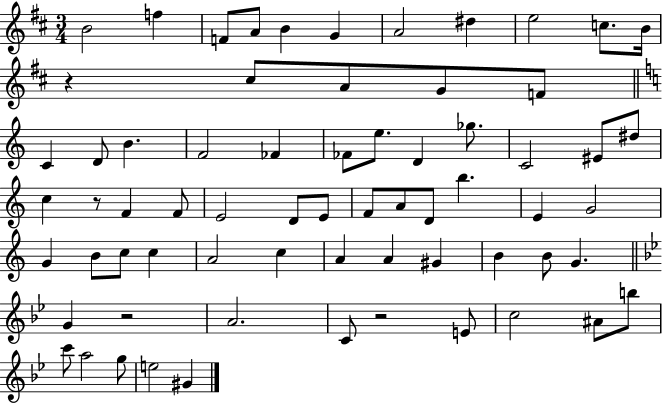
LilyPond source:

{
  \clef treble
  \numericTimeSignature
  \time 3/4
  \key d \major
  b'2 f''4 | f'8 a'8 b'4 g'4 | a'2 dis''4 | e''2 c''8. b'16 | \break r4 cis''8 a'8 g'8 f'8 | \bar "||" \break \key c \major c'4 d'8 b'4. | f'2 fes'4 | fes'8 e''8. d'4 ges''8. | c'2 eis'8 dis''8 | \break c''4 r8 f'4 f'8 | e'2 d'8 e'8 | f'8 a'8 d'8 b''4. | e'4 g'2 | \break g'4 b'8 c''8 c''4 | a'2 c''4 | a'4 a'4 gis'4 | b'4 b'8 g'4. | \break \bar "||" \break \key g \minor g'4 r2 | a'2. | c'8 r2 e'8 | c''2 ais'8 b''8 | \break c'''8 a''2 g''8 | e''2 gis'4 | \bar "|."
}